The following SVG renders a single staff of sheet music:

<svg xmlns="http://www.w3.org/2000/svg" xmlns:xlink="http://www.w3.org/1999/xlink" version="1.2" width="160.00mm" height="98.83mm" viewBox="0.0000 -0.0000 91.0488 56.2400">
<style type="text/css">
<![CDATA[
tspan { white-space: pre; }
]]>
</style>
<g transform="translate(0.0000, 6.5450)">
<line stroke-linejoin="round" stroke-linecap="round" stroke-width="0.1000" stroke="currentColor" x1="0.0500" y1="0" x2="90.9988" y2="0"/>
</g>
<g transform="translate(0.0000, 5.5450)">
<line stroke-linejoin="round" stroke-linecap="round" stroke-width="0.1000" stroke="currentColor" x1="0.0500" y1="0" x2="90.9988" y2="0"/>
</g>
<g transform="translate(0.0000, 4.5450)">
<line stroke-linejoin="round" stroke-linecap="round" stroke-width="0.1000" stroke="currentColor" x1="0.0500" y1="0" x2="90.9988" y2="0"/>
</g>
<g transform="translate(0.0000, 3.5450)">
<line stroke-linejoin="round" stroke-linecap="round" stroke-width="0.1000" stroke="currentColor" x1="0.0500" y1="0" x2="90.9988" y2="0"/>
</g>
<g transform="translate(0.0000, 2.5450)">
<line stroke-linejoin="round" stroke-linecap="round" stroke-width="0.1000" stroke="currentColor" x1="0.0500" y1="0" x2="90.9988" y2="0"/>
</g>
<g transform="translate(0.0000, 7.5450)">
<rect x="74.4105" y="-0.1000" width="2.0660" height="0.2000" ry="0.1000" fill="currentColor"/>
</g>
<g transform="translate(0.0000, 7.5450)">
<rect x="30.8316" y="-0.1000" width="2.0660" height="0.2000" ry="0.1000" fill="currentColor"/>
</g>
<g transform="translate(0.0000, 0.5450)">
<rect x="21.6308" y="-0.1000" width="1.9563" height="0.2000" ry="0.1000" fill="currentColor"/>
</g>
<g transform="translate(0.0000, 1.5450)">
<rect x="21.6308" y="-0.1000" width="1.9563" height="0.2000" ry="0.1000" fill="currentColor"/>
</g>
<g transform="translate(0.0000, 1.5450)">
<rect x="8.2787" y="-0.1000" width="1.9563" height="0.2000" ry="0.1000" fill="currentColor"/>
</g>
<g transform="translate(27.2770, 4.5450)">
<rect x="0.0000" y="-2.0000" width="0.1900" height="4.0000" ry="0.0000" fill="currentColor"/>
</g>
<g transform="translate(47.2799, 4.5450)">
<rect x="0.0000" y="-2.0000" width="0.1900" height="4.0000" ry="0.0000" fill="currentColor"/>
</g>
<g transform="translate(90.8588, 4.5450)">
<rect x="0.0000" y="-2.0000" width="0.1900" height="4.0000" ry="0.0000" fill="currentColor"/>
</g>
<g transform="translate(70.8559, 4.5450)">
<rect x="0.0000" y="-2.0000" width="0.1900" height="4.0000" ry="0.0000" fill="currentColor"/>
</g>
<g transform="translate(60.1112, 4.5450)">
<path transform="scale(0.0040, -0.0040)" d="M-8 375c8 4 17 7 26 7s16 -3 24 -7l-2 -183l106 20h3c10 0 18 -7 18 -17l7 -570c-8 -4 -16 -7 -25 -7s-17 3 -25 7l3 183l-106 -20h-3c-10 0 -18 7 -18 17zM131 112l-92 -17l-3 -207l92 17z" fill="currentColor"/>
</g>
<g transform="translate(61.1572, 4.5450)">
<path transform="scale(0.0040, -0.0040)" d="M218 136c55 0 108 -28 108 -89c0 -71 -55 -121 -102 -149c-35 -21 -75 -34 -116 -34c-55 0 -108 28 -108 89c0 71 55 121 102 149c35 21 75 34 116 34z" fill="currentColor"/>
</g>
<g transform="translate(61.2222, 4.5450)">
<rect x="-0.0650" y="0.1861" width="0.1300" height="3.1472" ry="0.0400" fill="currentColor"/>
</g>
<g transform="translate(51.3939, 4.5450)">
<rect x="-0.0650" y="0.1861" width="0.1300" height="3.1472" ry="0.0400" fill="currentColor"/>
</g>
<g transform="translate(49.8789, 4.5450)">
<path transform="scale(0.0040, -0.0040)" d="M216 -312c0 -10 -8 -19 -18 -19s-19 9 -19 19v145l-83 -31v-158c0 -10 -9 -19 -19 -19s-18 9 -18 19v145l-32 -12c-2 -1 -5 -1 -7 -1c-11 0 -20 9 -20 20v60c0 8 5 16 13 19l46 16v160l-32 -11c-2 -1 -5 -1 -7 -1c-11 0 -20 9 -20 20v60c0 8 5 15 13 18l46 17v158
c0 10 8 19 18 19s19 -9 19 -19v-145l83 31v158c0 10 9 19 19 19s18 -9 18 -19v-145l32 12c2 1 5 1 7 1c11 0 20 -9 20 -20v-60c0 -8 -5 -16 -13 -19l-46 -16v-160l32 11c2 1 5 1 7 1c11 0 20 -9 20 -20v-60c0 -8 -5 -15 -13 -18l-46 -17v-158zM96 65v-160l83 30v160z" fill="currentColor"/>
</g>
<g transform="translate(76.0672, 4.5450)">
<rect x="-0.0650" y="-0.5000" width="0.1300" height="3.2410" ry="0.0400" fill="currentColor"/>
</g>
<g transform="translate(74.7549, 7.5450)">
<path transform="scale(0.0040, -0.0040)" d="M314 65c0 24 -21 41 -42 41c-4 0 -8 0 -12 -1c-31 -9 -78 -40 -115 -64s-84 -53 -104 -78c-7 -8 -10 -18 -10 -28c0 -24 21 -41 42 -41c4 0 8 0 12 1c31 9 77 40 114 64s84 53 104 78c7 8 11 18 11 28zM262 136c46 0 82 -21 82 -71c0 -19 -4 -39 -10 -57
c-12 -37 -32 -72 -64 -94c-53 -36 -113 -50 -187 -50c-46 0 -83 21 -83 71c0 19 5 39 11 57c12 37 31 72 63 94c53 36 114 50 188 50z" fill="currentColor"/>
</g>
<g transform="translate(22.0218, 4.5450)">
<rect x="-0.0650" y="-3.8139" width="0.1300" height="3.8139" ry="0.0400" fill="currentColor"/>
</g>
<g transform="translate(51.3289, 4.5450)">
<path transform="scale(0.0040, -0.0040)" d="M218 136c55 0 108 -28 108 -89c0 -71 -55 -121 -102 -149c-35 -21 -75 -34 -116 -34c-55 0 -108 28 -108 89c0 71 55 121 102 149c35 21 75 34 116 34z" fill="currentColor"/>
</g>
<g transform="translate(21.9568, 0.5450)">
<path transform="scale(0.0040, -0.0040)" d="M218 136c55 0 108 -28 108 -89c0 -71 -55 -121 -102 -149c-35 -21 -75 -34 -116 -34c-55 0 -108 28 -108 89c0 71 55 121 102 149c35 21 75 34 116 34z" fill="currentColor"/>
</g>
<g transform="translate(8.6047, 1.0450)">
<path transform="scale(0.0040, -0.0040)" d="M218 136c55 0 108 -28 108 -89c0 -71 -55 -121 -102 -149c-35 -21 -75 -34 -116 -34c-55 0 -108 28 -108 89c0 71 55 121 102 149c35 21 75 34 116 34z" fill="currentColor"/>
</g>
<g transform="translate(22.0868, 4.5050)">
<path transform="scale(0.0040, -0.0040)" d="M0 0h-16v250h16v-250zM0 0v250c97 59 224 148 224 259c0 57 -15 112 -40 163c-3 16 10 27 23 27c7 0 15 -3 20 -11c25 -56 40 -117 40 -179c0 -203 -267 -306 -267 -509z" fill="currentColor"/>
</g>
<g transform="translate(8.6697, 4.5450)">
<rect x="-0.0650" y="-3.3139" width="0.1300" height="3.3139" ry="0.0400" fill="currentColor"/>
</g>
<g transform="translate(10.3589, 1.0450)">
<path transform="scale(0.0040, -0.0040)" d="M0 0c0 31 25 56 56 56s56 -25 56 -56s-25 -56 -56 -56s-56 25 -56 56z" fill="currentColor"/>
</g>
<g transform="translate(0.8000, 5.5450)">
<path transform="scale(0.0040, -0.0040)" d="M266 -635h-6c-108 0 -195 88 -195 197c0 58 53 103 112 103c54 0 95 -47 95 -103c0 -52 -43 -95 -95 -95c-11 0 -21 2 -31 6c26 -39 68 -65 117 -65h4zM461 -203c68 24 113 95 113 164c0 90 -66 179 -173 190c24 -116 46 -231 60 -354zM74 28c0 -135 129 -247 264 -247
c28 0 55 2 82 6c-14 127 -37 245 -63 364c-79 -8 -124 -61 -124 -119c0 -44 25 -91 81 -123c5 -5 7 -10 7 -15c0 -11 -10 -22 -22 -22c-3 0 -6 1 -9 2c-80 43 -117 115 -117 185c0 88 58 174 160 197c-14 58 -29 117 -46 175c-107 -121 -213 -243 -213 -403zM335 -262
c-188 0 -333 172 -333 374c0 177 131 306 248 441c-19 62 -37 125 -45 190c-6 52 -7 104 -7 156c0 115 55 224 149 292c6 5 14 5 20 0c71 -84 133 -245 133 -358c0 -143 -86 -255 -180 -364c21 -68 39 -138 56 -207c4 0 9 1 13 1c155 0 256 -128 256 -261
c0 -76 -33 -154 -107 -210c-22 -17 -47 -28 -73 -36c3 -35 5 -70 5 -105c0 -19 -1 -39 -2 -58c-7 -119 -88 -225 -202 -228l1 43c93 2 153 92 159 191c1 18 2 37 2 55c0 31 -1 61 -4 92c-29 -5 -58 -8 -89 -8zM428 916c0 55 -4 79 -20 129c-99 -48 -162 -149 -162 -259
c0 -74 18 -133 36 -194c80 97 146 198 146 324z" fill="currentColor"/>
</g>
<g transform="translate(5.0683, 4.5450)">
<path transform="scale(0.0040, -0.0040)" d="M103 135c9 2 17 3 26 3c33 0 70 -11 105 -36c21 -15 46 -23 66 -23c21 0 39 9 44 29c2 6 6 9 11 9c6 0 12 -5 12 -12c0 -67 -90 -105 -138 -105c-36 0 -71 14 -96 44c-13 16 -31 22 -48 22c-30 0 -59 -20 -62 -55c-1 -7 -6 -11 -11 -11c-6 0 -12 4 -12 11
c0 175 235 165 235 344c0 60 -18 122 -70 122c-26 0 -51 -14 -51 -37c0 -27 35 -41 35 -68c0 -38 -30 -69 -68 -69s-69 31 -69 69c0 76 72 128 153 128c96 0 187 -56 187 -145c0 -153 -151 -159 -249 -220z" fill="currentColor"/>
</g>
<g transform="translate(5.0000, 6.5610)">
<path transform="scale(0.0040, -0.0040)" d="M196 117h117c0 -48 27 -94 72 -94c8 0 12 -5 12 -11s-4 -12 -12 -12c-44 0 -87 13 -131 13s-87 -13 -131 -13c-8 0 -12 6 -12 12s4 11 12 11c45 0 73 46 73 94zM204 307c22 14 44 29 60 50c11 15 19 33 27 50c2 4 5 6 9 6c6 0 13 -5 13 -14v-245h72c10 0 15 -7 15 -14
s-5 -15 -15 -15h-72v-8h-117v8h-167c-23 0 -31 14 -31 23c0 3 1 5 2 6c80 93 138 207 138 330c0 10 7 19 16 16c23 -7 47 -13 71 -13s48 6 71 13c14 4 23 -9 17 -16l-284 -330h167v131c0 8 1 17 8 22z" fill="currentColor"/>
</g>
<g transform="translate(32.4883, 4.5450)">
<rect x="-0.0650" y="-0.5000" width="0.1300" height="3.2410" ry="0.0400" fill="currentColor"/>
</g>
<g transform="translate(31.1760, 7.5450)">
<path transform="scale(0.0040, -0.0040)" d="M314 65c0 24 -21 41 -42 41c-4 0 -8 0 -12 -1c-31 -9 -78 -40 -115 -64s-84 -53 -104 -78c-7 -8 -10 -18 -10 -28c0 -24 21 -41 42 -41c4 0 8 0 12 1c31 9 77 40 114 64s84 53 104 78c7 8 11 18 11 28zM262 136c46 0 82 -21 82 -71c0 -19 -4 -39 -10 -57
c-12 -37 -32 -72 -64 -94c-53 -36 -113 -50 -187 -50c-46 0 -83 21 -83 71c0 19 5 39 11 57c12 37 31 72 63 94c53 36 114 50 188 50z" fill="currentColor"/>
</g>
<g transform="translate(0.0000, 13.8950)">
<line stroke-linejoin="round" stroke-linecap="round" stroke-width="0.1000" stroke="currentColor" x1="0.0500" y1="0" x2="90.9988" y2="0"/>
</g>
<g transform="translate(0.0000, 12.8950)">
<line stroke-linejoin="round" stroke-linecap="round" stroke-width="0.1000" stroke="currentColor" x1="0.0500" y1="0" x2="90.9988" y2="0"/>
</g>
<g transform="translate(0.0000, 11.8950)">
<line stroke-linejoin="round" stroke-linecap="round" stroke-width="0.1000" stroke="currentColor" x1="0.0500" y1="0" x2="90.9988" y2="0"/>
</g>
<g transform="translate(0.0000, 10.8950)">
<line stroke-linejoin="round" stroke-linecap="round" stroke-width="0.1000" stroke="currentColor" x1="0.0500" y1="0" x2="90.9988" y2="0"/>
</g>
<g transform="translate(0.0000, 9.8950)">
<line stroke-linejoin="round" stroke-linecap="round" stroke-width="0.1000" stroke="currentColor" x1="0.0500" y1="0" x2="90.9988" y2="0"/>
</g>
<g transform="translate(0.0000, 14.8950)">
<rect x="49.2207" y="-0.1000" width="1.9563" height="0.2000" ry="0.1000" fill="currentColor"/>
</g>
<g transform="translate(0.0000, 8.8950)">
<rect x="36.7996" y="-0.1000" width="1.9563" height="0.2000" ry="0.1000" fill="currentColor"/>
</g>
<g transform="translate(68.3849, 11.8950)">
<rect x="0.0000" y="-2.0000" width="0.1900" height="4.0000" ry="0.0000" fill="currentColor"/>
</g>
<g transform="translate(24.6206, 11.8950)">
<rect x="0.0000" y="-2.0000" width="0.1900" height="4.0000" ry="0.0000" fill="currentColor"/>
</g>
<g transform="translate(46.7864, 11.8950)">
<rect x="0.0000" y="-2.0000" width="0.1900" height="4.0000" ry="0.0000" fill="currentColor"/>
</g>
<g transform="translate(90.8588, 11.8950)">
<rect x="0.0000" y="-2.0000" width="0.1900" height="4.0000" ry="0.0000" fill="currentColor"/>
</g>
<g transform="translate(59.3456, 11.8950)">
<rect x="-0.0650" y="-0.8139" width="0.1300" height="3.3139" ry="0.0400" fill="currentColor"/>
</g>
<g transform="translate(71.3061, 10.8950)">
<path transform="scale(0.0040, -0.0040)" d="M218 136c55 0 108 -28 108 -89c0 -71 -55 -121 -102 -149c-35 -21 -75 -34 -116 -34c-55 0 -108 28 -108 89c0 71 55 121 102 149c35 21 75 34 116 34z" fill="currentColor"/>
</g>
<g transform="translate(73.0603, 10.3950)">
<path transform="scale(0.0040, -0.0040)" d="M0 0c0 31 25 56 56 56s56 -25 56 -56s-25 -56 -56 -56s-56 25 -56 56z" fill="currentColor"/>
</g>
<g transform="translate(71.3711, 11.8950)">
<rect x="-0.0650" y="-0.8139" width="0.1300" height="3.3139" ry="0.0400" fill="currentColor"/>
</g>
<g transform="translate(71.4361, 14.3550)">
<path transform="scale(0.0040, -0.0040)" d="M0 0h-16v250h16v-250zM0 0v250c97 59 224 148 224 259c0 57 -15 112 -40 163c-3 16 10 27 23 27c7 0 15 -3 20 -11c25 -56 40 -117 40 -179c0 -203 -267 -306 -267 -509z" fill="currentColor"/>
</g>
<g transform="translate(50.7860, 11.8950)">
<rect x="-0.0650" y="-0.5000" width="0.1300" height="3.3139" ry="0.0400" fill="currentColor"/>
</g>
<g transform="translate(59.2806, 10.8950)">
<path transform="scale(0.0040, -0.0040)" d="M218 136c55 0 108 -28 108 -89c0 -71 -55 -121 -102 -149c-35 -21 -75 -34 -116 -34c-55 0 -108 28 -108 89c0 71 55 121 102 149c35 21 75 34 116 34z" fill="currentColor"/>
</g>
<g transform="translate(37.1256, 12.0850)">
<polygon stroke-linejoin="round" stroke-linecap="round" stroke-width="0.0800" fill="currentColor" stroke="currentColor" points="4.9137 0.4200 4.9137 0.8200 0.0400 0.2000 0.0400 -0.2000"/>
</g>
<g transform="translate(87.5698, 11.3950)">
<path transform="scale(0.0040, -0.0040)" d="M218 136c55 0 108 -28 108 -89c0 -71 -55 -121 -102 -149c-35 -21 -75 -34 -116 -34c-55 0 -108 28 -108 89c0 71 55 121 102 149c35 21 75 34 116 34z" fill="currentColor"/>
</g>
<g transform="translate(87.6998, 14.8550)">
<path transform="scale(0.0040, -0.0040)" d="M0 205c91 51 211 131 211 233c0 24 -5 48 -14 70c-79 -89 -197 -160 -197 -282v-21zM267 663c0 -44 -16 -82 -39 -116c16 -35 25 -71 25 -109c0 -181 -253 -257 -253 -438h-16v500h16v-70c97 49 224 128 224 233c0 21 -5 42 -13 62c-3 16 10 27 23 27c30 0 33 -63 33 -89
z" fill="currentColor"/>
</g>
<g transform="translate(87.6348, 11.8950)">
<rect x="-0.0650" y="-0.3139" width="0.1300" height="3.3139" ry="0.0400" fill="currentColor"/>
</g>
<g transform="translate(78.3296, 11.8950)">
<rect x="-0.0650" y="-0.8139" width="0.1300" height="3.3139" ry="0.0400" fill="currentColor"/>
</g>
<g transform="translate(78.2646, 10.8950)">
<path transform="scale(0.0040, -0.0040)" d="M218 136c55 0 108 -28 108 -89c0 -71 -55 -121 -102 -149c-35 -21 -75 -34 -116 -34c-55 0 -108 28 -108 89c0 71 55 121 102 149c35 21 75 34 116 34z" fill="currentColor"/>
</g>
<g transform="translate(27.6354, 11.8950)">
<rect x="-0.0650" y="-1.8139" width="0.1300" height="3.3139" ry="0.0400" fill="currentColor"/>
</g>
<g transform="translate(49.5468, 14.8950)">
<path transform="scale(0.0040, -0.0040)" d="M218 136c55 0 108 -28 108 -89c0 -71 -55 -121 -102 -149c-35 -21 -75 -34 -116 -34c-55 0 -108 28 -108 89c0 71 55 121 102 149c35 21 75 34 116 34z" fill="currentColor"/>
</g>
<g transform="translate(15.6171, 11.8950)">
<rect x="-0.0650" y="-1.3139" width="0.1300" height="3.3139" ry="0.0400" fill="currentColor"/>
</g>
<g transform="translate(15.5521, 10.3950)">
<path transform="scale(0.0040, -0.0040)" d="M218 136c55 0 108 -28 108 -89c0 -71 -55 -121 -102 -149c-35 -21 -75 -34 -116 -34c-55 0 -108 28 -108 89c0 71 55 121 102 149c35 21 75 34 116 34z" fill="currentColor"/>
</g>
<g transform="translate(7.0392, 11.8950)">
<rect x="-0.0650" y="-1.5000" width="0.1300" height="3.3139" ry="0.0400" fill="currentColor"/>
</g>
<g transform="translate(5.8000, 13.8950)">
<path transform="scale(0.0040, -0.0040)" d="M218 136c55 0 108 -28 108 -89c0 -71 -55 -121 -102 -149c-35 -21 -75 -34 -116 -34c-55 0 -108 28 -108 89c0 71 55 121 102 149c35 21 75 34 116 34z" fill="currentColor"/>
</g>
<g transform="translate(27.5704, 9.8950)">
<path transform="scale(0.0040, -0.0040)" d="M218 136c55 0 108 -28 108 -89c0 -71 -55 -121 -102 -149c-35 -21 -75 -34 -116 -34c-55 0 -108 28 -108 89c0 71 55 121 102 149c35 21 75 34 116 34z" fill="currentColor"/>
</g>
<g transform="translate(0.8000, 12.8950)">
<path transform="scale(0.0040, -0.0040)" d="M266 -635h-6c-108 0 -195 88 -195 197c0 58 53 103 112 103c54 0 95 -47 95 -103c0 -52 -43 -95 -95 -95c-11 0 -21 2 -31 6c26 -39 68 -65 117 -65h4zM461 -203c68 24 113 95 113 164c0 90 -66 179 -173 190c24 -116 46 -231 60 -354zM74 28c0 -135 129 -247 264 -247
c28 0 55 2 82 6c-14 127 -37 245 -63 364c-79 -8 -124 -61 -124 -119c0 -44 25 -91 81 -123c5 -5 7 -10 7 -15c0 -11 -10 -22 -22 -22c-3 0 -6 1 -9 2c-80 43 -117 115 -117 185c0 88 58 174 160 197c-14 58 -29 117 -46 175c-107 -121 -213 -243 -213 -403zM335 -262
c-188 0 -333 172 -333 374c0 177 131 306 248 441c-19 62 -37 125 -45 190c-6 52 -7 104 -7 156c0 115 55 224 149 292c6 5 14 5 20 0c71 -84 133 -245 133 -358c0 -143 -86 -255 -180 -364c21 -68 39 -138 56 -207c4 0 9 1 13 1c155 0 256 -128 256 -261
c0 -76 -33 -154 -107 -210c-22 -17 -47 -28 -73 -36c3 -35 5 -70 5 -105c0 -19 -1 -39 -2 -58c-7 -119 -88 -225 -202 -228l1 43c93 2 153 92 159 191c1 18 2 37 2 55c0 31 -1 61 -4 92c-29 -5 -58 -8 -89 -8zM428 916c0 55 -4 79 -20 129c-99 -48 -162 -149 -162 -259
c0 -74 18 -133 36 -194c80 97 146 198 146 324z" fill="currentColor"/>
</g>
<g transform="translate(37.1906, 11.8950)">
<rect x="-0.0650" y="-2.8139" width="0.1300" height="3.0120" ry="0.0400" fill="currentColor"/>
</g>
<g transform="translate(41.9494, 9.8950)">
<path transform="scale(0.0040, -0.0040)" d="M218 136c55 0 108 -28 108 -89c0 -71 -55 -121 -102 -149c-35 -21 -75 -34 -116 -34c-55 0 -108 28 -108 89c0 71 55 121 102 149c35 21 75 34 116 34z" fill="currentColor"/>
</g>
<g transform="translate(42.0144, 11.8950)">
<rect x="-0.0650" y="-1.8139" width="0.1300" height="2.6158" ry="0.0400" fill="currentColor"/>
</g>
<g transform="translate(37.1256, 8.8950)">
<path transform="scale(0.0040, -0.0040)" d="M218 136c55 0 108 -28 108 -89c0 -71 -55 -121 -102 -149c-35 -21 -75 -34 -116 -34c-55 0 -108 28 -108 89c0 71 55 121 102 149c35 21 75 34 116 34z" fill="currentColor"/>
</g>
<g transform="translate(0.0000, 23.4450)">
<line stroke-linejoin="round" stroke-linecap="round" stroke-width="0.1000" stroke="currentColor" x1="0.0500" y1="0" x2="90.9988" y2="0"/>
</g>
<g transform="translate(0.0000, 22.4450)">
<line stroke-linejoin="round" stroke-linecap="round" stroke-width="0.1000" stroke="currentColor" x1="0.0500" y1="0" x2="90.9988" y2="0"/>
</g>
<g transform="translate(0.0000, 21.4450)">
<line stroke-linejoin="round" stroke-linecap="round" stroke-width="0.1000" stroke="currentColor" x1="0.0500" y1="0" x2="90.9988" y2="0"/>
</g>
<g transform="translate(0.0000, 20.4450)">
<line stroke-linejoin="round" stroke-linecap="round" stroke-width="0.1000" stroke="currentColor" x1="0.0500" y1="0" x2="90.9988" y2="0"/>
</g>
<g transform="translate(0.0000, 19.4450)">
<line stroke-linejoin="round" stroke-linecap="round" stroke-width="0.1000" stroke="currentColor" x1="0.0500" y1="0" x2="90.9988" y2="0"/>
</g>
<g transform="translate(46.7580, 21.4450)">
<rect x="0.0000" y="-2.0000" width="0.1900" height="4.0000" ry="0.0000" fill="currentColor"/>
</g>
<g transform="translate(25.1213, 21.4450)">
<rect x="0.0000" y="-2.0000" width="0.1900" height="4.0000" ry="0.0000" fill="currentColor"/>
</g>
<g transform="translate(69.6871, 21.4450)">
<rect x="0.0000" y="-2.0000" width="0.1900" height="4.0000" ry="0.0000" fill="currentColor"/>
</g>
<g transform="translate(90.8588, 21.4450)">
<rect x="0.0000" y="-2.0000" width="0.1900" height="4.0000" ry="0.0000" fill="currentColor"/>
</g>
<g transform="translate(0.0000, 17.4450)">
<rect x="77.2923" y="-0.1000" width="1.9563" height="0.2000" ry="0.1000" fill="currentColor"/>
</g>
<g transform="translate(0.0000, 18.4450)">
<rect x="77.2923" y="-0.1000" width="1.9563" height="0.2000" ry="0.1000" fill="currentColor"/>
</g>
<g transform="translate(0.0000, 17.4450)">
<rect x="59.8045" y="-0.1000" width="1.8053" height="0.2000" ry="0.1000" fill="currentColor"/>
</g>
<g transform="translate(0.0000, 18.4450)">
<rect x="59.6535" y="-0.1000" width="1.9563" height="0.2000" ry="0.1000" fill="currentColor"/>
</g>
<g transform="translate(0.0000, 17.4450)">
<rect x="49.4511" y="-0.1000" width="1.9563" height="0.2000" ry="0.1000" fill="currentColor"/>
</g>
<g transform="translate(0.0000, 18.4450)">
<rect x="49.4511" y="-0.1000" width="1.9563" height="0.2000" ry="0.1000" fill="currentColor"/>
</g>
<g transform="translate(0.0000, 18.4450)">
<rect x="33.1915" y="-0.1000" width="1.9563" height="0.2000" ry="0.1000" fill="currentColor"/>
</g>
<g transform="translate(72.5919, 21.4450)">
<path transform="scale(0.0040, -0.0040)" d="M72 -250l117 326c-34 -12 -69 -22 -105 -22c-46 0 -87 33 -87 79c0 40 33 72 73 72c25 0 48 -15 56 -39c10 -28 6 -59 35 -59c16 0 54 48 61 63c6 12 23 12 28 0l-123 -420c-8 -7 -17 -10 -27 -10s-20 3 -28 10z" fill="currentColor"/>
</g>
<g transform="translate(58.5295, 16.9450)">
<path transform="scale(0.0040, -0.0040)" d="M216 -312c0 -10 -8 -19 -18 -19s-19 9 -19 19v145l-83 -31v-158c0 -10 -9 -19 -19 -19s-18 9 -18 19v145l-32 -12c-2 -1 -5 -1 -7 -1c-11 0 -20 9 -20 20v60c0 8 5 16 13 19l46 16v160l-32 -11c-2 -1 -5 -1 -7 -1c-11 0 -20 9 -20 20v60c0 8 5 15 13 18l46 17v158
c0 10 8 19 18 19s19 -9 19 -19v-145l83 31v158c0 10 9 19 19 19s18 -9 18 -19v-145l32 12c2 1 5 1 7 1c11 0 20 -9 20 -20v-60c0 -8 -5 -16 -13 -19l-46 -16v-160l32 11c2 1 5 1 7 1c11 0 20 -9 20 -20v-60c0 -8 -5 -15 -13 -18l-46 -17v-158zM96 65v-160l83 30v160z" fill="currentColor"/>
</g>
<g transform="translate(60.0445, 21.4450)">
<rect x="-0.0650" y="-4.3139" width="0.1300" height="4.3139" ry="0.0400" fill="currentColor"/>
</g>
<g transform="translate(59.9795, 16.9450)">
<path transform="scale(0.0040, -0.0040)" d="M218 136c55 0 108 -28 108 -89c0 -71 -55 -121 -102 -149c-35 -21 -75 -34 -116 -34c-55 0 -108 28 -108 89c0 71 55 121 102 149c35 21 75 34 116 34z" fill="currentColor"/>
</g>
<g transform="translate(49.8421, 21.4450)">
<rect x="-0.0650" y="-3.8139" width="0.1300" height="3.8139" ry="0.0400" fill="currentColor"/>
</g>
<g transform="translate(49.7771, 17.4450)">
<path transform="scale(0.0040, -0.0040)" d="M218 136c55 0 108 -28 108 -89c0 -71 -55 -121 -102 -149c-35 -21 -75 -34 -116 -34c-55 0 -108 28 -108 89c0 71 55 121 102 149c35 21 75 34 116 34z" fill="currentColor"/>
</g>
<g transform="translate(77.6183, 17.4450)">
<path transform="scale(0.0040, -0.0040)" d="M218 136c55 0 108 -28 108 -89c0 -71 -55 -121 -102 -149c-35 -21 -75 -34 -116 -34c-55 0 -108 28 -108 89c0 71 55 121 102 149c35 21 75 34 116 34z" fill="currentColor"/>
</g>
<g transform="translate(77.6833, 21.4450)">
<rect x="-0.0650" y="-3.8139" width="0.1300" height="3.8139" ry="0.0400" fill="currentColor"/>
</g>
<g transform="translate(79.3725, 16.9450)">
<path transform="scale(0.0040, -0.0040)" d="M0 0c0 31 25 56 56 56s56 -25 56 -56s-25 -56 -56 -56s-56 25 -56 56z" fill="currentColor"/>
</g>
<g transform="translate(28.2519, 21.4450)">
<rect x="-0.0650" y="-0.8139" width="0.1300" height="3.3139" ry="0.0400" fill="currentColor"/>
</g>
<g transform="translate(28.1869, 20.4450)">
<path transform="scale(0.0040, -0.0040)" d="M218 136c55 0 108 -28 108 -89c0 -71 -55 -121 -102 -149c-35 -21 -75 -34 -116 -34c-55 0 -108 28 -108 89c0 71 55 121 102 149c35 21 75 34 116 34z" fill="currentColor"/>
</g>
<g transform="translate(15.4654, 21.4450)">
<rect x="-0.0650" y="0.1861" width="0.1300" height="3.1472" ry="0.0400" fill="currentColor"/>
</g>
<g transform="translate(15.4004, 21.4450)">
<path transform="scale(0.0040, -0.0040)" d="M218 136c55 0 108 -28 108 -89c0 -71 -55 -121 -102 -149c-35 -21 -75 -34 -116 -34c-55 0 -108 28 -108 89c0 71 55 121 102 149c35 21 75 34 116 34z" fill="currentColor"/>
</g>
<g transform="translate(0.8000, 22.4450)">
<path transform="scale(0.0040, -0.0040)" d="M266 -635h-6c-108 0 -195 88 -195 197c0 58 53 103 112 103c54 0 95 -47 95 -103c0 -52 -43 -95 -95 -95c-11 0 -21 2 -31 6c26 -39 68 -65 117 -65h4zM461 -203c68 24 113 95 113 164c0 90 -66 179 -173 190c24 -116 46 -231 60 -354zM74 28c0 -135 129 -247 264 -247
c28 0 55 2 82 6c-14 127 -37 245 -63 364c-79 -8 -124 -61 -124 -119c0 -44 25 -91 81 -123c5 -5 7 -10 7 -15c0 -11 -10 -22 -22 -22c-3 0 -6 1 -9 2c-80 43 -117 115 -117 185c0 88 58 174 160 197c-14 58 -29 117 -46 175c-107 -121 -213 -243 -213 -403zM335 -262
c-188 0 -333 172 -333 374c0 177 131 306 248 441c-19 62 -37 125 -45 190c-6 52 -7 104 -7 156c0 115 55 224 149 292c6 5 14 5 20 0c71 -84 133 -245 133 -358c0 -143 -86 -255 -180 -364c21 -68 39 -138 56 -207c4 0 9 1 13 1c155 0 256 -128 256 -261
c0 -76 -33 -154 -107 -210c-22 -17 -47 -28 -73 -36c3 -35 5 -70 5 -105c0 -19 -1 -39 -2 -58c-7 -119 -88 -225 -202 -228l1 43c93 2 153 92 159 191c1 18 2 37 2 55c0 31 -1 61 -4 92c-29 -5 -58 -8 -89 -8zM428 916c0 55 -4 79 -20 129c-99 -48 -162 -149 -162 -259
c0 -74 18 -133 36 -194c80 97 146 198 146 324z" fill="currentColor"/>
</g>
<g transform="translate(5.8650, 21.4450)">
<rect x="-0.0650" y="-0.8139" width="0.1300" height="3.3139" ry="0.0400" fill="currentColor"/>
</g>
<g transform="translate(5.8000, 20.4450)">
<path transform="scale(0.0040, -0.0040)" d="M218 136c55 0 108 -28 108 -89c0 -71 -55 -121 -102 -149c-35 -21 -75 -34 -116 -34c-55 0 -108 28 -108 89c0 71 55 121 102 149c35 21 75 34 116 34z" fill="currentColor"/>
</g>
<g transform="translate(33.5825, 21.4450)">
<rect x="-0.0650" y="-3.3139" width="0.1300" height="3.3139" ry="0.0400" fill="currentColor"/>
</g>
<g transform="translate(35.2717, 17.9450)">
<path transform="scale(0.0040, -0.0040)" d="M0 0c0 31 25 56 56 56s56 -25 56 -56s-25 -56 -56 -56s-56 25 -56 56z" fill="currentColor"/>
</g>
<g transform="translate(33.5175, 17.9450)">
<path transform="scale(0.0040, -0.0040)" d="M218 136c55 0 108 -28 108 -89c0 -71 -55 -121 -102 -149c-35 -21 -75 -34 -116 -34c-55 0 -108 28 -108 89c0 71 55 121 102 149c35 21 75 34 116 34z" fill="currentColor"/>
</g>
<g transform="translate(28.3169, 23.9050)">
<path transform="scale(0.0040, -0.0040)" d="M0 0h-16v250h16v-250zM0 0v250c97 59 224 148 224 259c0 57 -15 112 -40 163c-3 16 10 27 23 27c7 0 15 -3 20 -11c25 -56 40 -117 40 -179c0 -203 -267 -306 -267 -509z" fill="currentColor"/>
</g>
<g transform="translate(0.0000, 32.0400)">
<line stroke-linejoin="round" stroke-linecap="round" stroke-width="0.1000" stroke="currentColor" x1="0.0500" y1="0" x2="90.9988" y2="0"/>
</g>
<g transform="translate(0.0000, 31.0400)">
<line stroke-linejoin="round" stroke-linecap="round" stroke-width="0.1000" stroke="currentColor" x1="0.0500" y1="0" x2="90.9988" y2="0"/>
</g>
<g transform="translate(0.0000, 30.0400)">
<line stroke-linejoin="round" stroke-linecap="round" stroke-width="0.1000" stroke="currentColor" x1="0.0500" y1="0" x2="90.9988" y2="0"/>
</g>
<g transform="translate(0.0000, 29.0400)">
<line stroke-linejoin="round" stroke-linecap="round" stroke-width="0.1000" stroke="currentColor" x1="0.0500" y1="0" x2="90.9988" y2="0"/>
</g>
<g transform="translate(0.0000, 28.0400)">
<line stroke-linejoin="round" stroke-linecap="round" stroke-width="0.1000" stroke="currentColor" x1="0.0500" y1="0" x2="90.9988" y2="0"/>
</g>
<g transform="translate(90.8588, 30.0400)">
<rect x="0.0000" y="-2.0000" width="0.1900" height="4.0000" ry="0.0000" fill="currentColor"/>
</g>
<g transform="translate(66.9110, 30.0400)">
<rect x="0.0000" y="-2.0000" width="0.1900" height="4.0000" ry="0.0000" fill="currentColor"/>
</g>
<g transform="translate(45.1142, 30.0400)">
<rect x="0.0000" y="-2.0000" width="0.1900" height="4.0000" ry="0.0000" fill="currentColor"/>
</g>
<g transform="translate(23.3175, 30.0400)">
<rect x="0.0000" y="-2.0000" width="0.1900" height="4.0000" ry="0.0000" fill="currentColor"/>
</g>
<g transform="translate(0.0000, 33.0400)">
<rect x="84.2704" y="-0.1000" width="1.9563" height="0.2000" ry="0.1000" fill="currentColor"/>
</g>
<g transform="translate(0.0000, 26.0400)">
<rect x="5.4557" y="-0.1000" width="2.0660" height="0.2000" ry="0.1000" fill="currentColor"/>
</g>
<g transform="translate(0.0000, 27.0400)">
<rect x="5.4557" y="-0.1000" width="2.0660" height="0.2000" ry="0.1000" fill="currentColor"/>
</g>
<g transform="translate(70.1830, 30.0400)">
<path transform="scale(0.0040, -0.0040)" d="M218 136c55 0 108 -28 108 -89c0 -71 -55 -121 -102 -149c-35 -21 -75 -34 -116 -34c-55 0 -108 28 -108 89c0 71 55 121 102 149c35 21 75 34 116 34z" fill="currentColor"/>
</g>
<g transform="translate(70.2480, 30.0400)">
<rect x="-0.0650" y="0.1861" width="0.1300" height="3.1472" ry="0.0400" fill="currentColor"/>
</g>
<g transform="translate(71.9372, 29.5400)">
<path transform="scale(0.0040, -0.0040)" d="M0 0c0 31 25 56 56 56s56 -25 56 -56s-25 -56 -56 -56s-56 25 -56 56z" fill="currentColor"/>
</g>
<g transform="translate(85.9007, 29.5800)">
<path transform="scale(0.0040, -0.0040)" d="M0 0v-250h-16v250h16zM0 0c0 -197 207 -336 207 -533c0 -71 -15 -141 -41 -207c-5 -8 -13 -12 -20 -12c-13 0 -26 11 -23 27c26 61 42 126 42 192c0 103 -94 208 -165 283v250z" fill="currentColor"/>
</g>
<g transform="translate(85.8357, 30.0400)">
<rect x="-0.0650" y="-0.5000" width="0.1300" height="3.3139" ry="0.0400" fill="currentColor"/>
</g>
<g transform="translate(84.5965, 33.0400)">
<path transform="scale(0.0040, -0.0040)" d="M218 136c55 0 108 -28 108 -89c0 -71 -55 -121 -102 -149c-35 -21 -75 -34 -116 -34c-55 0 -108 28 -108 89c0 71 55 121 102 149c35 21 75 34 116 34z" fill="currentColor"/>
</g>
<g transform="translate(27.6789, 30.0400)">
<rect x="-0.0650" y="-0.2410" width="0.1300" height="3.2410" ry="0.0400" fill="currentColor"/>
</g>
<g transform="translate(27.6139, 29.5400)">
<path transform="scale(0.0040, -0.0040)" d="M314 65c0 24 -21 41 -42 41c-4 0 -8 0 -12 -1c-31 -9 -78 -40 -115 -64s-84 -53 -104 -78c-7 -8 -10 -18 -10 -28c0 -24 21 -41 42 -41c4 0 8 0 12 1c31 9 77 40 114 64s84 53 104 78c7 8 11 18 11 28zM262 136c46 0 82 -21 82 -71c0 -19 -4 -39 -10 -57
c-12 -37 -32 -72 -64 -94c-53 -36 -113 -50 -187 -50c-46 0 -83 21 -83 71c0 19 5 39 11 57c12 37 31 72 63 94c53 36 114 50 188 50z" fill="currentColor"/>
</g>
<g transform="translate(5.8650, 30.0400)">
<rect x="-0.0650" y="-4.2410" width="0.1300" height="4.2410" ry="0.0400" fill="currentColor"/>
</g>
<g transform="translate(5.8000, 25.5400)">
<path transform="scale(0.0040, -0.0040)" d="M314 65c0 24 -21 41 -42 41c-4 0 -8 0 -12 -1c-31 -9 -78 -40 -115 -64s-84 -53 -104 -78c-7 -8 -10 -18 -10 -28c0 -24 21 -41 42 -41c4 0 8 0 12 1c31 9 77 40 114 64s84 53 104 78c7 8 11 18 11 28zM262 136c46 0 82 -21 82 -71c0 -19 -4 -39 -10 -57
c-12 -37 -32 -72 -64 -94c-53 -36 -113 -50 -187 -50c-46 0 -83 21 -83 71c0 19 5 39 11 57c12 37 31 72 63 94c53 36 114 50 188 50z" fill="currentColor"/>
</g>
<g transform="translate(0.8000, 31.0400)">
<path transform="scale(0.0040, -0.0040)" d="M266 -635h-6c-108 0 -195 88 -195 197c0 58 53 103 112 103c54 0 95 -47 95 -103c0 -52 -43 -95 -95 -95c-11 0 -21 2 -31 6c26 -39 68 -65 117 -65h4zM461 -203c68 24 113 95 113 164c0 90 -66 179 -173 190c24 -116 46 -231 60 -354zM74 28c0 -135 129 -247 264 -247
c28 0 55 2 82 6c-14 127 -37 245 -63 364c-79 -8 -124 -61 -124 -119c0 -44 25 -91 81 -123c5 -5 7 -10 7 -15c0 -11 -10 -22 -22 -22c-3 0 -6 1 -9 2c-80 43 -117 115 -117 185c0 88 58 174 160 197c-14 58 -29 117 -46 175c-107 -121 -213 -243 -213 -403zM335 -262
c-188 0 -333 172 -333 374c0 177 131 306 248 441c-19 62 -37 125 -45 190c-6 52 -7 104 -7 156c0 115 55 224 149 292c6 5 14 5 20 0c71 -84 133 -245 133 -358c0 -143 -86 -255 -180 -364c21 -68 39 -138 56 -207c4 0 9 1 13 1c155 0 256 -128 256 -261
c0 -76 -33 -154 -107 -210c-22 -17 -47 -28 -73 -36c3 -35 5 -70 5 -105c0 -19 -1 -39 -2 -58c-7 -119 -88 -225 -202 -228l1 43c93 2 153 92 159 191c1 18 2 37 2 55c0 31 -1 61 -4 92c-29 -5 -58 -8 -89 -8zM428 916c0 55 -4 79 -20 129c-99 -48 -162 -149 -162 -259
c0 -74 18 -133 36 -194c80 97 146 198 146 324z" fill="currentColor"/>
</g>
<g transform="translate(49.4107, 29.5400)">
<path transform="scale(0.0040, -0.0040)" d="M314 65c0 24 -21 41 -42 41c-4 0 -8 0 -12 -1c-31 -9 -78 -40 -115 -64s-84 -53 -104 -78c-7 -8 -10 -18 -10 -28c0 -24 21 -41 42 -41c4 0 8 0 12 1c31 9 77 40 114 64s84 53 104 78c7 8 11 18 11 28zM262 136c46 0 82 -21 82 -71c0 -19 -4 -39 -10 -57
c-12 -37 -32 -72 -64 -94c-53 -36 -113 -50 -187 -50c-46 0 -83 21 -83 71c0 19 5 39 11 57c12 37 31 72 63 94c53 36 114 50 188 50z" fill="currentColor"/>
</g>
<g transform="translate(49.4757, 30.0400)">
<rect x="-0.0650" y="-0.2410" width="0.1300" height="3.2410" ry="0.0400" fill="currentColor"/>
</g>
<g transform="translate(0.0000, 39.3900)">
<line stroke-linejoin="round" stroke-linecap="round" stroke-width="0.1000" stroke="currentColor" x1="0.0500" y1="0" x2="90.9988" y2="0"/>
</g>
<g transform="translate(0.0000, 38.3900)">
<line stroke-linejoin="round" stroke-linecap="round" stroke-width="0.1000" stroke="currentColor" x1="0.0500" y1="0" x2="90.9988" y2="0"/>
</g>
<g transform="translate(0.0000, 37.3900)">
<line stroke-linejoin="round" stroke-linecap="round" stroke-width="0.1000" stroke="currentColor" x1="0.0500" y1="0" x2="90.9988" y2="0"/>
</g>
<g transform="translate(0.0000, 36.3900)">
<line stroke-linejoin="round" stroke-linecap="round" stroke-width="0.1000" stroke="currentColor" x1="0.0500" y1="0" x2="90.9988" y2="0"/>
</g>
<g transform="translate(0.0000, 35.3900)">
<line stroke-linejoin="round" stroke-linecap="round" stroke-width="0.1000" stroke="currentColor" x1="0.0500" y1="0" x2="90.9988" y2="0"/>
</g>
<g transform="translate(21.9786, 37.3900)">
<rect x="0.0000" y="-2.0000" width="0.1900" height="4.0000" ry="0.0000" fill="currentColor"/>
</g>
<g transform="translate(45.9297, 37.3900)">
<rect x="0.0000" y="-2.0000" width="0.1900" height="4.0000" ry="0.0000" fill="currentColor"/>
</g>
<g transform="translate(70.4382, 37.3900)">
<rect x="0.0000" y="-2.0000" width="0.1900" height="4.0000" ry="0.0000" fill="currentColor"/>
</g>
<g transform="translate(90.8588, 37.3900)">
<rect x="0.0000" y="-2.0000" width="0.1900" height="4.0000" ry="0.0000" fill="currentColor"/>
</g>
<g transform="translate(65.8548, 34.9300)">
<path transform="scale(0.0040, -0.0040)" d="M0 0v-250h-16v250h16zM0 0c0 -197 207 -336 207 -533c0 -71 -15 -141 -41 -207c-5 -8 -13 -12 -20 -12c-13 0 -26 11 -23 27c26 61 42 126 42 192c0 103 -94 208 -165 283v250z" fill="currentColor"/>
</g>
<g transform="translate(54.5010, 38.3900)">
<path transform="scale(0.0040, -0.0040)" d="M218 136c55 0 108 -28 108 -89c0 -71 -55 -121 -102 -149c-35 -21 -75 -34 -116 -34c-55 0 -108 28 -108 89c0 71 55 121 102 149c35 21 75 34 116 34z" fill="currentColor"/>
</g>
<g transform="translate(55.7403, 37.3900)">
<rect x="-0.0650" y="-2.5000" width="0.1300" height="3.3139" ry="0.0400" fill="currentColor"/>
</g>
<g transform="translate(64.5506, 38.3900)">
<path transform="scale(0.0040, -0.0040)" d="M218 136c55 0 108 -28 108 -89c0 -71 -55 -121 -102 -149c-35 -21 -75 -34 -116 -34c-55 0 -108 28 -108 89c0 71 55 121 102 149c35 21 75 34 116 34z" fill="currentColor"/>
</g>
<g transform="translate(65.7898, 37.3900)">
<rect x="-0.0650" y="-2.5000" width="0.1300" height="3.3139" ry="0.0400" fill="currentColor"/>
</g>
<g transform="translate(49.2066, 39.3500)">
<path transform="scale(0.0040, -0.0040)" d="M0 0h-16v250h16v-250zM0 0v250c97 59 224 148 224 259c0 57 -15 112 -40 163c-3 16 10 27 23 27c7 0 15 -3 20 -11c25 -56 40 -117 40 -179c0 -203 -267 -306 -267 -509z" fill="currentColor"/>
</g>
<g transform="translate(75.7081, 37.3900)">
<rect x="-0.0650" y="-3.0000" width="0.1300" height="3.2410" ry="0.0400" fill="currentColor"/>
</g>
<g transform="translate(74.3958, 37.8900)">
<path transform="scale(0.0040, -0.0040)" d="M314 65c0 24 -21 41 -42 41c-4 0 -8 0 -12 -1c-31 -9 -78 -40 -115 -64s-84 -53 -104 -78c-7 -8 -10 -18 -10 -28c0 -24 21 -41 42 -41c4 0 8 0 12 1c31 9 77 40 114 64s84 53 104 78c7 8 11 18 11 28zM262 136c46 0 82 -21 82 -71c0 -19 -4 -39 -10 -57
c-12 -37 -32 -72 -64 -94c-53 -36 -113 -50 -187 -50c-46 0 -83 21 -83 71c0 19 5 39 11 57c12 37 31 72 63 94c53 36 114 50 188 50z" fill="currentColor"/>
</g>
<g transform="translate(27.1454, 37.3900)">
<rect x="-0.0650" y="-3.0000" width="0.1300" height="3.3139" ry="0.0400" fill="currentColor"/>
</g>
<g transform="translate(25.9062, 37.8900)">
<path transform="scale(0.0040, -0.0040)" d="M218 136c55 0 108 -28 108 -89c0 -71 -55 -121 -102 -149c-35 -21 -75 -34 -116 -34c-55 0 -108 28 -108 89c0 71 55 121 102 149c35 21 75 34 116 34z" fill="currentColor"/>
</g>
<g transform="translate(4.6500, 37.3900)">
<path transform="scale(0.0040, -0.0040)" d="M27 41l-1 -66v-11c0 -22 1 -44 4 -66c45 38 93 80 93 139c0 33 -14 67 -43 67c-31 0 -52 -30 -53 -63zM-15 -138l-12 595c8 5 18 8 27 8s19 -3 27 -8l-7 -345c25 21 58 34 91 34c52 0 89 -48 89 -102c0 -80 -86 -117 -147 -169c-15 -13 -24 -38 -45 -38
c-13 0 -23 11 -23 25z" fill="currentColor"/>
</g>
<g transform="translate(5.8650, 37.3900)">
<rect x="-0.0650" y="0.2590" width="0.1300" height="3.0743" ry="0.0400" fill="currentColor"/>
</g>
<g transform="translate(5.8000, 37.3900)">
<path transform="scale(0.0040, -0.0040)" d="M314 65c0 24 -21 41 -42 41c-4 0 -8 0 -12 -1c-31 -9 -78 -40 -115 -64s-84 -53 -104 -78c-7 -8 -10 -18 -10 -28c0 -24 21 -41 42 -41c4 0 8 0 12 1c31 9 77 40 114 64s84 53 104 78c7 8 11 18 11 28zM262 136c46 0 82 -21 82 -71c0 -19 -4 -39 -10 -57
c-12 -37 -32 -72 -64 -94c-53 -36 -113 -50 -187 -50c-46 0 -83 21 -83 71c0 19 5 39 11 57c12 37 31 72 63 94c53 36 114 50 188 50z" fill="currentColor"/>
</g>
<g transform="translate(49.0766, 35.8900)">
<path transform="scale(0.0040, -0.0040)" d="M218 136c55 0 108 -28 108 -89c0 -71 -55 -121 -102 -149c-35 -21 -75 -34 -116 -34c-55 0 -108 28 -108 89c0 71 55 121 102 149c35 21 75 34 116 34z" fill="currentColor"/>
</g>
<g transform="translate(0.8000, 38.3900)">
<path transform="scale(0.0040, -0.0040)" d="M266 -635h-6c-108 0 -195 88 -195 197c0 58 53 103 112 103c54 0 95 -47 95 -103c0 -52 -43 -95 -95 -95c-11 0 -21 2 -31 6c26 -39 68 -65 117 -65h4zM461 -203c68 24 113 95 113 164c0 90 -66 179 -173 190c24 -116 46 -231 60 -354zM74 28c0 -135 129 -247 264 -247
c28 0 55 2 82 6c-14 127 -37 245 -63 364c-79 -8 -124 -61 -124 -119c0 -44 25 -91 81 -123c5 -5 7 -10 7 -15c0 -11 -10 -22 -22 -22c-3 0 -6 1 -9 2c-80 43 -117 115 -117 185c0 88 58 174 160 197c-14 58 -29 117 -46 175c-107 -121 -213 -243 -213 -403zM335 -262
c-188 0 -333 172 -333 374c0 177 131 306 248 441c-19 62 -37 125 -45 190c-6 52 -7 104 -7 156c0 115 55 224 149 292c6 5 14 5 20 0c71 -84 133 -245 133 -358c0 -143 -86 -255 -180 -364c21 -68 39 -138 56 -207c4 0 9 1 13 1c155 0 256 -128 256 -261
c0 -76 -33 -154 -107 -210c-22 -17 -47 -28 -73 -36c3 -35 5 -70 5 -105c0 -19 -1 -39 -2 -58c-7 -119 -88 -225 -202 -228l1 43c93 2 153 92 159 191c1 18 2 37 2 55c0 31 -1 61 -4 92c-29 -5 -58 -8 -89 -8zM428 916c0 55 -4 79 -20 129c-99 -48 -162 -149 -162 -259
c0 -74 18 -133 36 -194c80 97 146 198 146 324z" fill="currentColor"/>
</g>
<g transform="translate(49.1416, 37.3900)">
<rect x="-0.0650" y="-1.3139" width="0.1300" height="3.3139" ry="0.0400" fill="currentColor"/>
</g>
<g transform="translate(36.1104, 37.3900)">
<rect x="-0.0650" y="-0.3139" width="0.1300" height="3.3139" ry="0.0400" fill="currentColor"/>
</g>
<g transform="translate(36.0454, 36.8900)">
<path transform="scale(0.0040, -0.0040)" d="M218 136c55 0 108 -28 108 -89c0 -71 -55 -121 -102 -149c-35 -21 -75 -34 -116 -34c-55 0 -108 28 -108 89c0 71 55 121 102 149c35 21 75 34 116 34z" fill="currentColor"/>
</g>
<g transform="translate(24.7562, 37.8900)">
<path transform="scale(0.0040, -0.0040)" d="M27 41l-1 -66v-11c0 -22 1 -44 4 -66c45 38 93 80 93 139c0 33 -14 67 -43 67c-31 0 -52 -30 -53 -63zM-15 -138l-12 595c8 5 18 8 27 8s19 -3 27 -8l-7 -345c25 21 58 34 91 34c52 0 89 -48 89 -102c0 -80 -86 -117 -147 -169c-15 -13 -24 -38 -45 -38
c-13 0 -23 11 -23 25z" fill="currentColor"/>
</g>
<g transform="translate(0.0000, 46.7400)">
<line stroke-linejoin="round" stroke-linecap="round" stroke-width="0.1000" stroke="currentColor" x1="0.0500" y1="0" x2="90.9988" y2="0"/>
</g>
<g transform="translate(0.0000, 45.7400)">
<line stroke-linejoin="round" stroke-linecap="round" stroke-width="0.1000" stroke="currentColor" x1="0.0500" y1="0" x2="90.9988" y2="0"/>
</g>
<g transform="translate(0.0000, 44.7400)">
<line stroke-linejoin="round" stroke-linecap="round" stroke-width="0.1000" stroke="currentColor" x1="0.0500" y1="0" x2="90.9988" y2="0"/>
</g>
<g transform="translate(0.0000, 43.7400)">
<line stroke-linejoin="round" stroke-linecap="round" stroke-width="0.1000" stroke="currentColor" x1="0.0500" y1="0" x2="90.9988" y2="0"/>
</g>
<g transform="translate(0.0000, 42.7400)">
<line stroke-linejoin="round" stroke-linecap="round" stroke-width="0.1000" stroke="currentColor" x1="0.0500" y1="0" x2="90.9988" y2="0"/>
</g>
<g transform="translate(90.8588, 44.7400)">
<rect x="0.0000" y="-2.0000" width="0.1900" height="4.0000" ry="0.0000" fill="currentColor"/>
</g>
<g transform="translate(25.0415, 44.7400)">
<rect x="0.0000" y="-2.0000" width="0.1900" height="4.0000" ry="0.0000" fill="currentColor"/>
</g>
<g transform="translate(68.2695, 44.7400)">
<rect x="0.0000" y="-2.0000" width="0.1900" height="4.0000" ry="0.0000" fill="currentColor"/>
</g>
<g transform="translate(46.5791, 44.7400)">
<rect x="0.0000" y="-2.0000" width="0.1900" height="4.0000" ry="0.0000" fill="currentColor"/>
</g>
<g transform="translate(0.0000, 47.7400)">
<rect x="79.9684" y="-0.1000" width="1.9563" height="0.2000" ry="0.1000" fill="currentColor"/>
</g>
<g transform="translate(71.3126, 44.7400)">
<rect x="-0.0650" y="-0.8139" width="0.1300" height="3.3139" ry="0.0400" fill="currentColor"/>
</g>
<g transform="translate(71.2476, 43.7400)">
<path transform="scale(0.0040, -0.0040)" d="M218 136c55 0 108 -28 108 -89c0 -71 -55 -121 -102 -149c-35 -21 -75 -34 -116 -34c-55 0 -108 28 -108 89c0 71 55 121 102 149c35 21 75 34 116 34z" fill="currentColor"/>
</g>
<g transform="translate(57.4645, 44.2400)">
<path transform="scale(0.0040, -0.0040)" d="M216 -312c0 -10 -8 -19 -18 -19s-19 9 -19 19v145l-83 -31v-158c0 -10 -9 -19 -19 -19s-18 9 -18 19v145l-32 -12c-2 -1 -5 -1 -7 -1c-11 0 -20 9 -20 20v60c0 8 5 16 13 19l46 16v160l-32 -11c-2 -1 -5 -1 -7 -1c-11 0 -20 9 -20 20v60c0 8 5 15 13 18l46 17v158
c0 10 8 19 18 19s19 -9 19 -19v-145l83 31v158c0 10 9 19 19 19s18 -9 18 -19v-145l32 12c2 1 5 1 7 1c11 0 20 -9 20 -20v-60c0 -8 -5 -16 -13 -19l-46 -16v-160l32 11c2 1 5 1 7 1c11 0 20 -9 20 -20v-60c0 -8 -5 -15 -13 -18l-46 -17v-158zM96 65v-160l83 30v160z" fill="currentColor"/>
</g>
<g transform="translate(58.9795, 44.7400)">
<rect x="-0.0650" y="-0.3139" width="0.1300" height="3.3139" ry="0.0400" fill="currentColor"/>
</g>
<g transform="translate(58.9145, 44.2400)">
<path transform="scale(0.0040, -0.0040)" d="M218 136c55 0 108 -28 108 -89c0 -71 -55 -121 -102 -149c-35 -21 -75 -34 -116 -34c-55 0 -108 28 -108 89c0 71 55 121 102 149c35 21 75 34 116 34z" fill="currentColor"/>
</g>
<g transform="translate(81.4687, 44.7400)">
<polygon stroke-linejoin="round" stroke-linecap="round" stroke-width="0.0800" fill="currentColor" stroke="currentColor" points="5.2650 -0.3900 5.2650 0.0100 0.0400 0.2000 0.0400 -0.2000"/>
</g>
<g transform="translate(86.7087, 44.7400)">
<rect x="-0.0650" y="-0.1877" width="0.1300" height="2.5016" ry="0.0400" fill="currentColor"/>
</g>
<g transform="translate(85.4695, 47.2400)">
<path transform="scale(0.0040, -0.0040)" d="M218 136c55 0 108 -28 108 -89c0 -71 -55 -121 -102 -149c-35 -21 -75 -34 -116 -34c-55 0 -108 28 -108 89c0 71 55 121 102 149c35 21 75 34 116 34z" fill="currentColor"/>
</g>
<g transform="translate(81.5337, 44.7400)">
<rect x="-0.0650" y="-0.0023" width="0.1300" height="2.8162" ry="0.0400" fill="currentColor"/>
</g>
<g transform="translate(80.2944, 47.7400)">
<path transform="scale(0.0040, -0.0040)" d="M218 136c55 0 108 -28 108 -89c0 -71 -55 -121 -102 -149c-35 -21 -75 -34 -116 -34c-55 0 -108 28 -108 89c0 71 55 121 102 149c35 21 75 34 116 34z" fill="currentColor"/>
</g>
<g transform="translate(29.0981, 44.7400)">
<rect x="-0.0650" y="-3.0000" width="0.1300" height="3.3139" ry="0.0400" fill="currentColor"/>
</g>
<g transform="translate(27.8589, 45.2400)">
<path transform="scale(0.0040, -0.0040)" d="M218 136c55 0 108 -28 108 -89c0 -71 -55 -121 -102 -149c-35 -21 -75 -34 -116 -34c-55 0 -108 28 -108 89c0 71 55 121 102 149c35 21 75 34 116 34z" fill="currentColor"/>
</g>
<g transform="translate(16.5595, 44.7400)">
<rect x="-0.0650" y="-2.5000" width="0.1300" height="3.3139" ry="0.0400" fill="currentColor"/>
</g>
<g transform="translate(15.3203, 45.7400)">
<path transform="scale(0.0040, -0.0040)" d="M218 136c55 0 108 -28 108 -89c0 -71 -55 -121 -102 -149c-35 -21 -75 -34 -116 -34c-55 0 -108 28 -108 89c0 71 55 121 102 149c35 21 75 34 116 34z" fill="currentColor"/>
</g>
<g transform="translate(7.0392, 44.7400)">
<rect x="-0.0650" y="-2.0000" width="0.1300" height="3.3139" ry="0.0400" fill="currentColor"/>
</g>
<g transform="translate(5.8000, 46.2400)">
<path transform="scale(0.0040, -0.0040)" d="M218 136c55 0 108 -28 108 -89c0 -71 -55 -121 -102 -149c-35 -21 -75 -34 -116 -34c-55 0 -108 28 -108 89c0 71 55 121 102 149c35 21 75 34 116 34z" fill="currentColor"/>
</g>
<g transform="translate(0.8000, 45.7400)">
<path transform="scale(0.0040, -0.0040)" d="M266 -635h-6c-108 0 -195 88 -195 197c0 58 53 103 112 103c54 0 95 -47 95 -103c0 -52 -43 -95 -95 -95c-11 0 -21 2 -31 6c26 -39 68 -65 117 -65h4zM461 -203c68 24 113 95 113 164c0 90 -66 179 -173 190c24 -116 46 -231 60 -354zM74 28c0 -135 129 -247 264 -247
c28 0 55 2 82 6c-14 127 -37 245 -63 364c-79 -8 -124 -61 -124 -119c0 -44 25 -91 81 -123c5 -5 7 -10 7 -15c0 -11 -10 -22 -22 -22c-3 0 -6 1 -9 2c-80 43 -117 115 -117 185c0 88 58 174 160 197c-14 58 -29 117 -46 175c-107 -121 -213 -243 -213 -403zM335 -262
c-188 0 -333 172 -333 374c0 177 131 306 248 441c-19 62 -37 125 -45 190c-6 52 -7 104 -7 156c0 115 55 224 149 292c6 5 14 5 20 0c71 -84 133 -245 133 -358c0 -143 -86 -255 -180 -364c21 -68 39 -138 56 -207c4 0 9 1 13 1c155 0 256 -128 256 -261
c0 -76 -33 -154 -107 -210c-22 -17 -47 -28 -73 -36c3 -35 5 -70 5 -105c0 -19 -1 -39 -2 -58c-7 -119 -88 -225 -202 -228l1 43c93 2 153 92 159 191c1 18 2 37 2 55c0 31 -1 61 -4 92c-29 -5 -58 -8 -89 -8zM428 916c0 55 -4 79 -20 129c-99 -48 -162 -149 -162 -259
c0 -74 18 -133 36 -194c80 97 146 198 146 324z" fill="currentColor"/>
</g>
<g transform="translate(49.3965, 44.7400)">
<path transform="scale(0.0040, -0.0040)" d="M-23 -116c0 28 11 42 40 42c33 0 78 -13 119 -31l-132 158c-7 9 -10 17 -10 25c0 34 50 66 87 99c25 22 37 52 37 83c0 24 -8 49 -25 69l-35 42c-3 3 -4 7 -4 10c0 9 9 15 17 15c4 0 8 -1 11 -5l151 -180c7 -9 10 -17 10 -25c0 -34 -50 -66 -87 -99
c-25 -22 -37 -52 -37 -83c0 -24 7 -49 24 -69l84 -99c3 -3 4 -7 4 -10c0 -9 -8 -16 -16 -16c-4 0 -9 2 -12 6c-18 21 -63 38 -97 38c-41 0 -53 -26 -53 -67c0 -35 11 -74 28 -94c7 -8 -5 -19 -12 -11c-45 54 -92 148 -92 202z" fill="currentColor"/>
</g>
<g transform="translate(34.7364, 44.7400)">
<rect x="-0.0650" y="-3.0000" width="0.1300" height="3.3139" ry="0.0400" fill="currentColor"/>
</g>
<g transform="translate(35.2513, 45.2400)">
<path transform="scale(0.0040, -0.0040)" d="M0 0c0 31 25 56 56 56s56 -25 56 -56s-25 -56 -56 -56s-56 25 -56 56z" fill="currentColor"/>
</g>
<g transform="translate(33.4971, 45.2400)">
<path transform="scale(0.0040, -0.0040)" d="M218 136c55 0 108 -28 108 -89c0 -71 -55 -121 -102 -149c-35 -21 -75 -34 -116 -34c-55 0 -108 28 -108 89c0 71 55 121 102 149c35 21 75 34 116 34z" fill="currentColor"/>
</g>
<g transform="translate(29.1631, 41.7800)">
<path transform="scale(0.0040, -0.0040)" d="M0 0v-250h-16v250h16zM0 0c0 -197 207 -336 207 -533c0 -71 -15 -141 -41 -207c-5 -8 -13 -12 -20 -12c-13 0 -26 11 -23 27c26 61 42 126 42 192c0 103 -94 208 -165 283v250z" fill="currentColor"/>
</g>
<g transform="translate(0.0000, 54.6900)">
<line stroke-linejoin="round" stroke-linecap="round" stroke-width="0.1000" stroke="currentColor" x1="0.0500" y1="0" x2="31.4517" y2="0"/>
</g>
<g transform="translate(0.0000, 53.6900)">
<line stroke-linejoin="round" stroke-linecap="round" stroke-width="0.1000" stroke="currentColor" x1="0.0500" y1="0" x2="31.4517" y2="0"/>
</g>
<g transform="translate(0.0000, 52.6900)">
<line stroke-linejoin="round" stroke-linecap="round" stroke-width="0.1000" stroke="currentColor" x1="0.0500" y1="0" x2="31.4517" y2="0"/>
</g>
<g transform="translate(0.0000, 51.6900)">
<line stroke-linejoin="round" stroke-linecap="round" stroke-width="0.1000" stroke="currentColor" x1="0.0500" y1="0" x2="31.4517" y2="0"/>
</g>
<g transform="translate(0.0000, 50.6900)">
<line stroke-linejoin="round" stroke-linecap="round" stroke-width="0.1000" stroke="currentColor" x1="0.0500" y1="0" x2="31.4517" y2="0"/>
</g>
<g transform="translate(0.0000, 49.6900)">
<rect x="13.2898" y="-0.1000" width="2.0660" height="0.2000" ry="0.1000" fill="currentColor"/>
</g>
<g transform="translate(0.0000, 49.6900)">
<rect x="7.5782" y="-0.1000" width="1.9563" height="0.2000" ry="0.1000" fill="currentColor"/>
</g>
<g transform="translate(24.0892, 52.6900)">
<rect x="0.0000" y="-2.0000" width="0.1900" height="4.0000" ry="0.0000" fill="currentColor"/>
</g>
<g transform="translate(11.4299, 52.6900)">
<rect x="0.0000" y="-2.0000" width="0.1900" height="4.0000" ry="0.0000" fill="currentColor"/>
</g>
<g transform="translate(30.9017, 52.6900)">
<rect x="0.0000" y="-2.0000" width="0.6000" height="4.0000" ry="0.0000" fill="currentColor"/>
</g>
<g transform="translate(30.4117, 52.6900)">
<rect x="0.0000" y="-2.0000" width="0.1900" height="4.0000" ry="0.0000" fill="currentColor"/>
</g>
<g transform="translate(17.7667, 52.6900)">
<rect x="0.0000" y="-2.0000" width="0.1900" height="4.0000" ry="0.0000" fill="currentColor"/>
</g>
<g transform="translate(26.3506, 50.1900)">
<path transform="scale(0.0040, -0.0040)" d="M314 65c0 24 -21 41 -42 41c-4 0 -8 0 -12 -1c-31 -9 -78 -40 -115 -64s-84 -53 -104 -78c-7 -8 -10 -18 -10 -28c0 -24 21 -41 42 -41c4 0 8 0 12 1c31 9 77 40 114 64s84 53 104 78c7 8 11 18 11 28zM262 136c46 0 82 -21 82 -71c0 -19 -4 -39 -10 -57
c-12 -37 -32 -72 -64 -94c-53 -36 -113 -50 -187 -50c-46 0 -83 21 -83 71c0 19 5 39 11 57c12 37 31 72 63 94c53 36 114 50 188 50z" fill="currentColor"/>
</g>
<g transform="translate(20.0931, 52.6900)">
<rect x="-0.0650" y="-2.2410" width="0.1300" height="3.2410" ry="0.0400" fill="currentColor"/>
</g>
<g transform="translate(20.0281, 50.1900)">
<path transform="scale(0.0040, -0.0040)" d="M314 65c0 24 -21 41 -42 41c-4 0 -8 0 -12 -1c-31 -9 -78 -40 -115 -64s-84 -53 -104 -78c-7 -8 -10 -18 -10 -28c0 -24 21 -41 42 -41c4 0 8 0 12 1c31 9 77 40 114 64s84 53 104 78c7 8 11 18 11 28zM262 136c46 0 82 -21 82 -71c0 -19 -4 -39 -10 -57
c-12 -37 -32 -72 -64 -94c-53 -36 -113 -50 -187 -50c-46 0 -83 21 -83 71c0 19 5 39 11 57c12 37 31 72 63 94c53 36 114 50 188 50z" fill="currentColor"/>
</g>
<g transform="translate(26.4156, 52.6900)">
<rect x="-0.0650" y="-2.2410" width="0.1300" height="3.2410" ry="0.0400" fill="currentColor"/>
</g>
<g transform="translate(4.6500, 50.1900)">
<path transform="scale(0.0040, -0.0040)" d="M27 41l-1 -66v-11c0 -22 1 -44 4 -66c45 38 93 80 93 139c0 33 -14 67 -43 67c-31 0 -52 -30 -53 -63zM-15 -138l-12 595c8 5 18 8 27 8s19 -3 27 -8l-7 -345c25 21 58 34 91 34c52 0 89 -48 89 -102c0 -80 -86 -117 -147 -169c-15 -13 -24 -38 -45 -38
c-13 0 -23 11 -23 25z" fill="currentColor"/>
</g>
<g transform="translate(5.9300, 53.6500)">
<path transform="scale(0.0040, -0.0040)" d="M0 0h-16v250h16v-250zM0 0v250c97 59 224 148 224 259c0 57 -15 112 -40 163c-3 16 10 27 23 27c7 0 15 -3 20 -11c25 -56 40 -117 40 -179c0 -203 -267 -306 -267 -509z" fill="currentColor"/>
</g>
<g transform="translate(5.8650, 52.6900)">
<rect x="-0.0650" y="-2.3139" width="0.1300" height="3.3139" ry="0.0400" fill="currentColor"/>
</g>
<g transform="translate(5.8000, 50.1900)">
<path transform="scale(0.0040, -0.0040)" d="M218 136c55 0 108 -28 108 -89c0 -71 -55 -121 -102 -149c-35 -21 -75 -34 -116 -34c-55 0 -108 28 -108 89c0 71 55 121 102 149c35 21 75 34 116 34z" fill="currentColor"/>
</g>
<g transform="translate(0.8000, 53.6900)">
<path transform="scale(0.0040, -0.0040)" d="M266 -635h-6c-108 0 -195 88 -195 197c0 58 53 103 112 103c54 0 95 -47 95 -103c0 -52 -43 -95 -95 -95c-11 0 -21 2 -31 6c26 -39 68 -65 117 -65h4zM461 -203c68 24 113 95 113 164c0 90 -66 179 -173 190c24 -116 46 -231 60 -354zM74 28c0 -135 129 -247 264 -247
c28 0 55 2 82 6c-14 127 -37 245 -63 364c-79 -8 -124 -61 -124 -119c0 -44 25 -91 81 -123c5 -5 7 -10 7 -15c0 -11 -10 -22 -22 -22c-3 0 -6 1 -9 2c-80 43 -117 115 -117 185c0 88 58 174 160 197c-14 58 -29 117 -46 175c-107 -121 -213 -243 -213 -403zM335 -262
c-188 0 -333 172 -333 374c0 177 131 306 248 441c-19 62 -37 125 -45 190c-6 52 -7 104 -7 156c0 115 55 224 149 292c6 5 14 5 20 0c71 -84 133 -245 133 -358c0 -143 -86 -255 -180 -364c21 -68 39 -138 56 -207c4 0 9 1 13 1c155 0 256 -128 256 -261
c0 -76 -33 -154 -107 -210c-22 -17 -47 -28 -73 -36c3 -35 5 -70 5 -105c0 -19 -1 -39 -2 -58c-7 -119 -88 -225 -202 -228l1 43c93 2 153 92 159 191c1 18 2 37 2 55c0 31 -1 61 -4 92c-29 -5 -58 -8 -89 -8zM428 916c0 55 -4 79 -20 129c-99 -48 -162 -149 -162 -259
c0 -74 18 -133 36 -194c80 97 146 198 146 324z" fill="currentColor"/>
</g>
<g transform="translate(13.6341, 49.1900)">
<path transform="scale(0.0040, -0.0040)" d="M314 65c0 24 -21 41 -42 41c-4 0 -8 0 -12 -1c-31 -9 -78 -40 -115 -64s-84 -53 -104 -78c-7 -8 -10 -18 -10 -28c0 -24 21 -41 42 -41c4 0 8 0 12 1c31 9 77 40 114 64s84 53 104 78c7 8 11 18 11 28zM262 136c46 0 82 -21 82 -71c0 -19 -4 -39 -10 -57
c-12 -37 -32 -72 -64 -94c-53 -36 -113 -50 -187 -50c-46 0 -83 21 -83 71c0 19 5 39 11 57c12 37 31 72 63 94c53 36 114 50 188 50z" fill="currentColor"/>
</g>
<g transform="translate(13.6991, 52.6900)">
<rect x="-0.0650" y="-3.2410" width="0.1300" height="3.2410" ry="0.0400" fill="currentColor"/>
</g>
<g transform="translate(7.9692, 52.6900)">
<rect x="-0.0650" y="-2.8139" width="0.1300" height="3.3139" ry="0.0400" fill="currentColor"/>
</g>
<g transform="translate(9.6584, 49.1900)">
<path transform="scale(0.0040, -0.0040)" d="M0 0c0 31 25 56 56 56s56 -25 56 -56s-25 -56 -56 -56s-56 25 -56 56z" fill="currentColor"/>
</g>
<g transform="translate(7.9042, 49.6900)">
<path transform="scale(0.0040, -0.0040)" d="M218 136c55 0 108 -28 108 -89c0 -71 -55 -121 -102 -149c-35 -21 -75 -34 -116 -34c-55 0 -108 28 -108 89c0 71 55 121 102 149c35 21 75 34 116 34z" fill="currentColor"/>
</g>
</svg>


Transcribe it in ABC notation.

X:1
T:
M:2/4
L:1/8
K:C
b3 c' | C4 | ^B2 =B2 | C4 |
E2 e2 | f2 a f | C2 d2 | d3/2 d2 c/2 |
d2 B2 | d b3 | c'2 ^d'2 | z c'3 |
d'4 | c4 | c4 | B3 C |
_B4 | _A2 c2 | e G2 G | A4 |
F2 G2 | A A3 | z2 ^c2 | d2 C D |
_g a3 | b4 | g4 | g4 |]